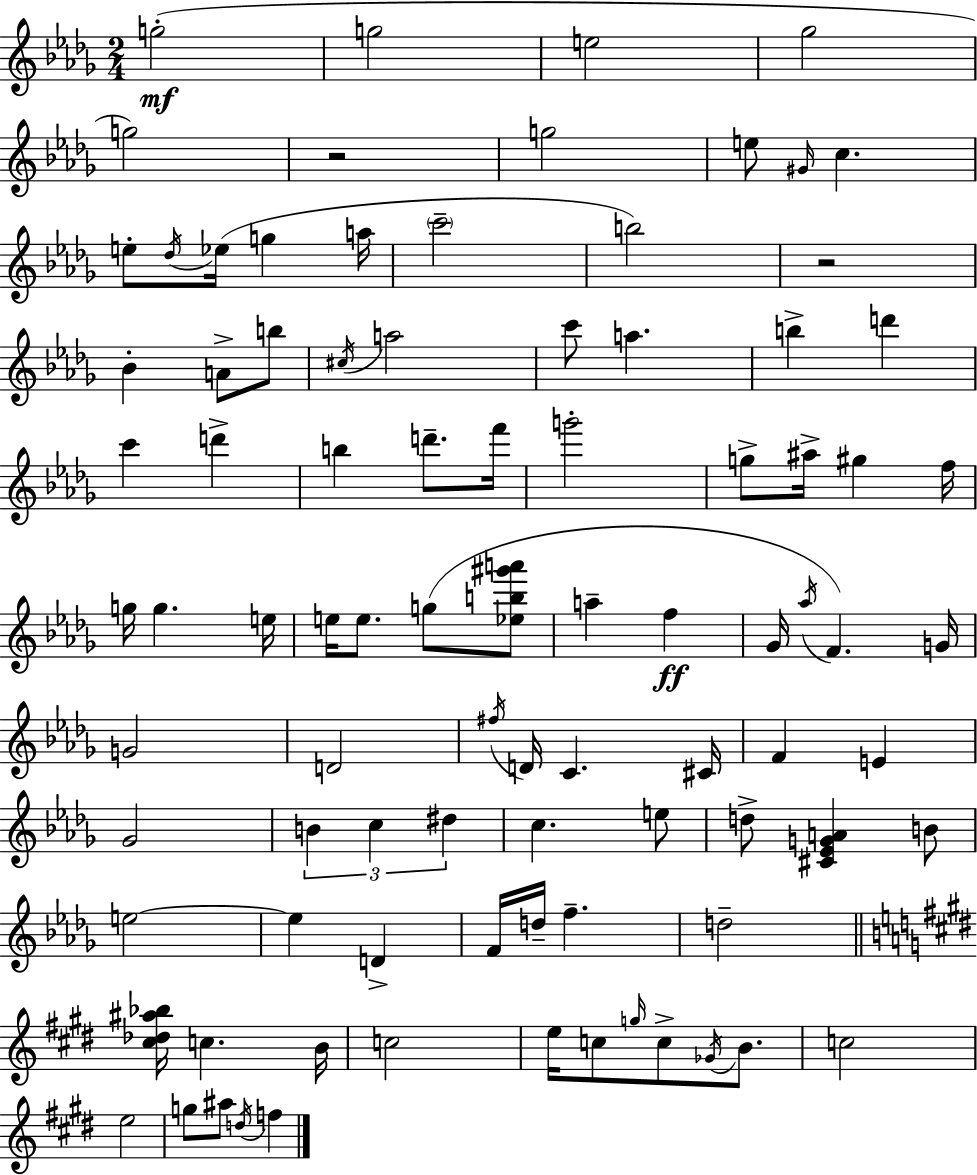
X:1
T:
M:2/4
L:1/8
K:Bbm
(!mf!.=g4 | =g4 | =e4 | g4 |
=g4) | z4 | =g4 | =e {^G/2} c3 |
.=e {/d/2} (_e/2 =g2 =a/2 | !tenuto!c'4 | =b4) | z4 |
.B2 !accent!=A =b | {/^c/2} =a4 | c' =a3 | !accent!=b2 =d'2 |
c'2 !accent!=d'2 | =b2 !tenuto!=d'3/2 f'/2 | .=g'4 | !accent!=g !accent!^a/2 ^g2 f/2 |
=g/2 =g3 =e/2 | =e/2 =e3/2 (=g [_e=b^g'=a'] | !tenuto!=a2 !ff!f2 | G/2 {/a/2} F3) =G/2 |
=G4 | =D4 | {/^f/2} =D/2 C3 ^C/2 | F2 =E2 |
G4 | (3=B2 c2 ^d2 | c3 =e | !accent!=d [^CE=G=A]2 =B |
=e4- | =e2 !accent!=D2 | F/2 !tenuto!=d/2 !tenuto!f3 | !tenuto!=d4 ||
K:E
[c_d^a_b]/2 =c3 =B/2 | =c4 | e/2 =c {=g/2} !accent!=c {/_G/2} B3/2 | =c4 |
e4 | =g ^a {/=d/2} =f2 |]